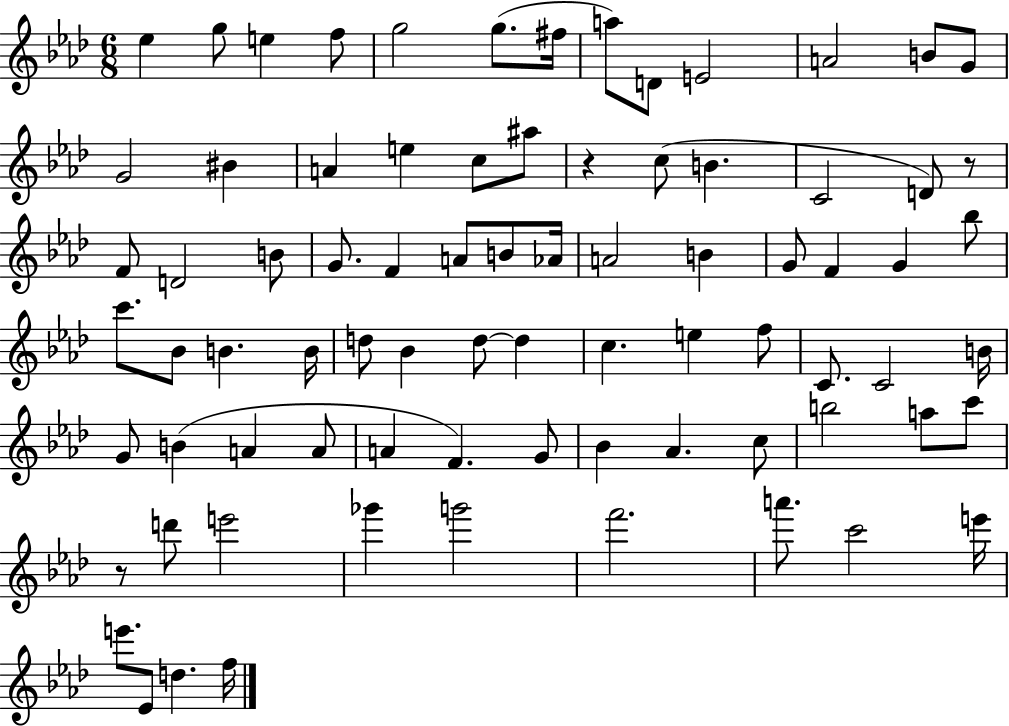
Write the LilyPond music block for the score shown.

{
  \clef treble
  \numericTimeSignature
  \time 6/8
  \key aes \major
  ees''4 g''8 e''4 f''8 | g''2 g''8.( fis''16 | a''8) d'8 e'2 | a'2 b'8 g'8 | \break g'2 bis'4 | a'4 e''4 c''8 ais''8 | r4 c''8( b'4. | c'2 d'8) r8 | \break f'8 d'2 b'8 | g'8. f'4 a'8 b'8 aes'16 | a'2 b'4 | g'8 f'4 g'4 bes''8 | \break c'''8. bes'8 b'4. b'16 | d''8 bes'4 d''8~ d''4 | c''4. e''4 f''8 | c'8. c'2 b'16 | \break g'8 b'4( a'4 a'8 | a'4 f'4.) g'8 | bes'4 aes'4. c''8 | b''2 a''8 c'''8 | \break r8 d'''8 e'''2 | ges'''4 g'''2 | f'''2. | a'''8. c'''2 e'''16 | \break e'''8. ees'8 d''4. f''16 | \bar "|."
}